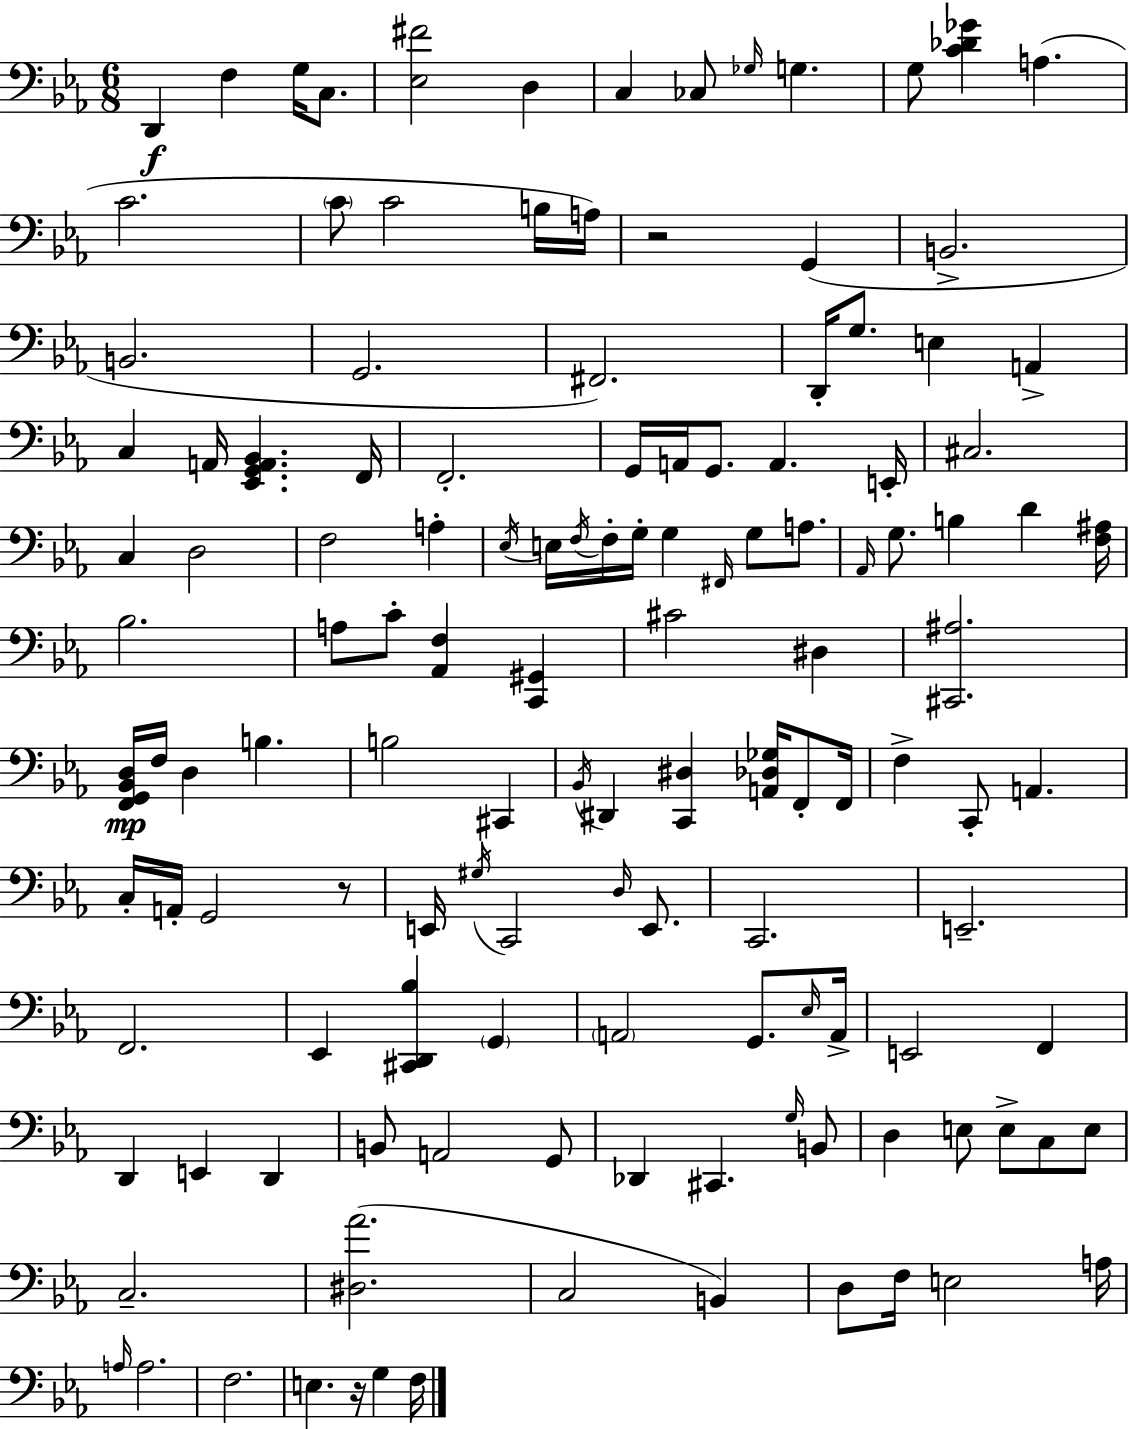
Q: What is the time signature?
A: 6/8